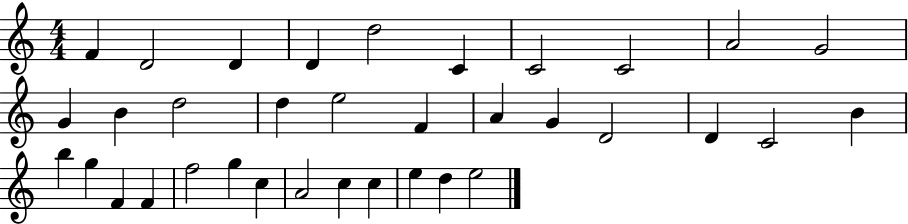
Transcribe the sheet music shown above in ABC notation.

X:1
T:
M:4/4
L:1/8
K:C
F2 D4 D2 | D2 d4 C2 | C4 C4 | A4 G4 |
G2 B2 d4 | d2 e4 F2 | A2 G2 D4 | D2 C4 B2 |
b2 g2 F2 F2 | f4 g2 c2 | A4 c2 c2 | e2 d2 e4 |]